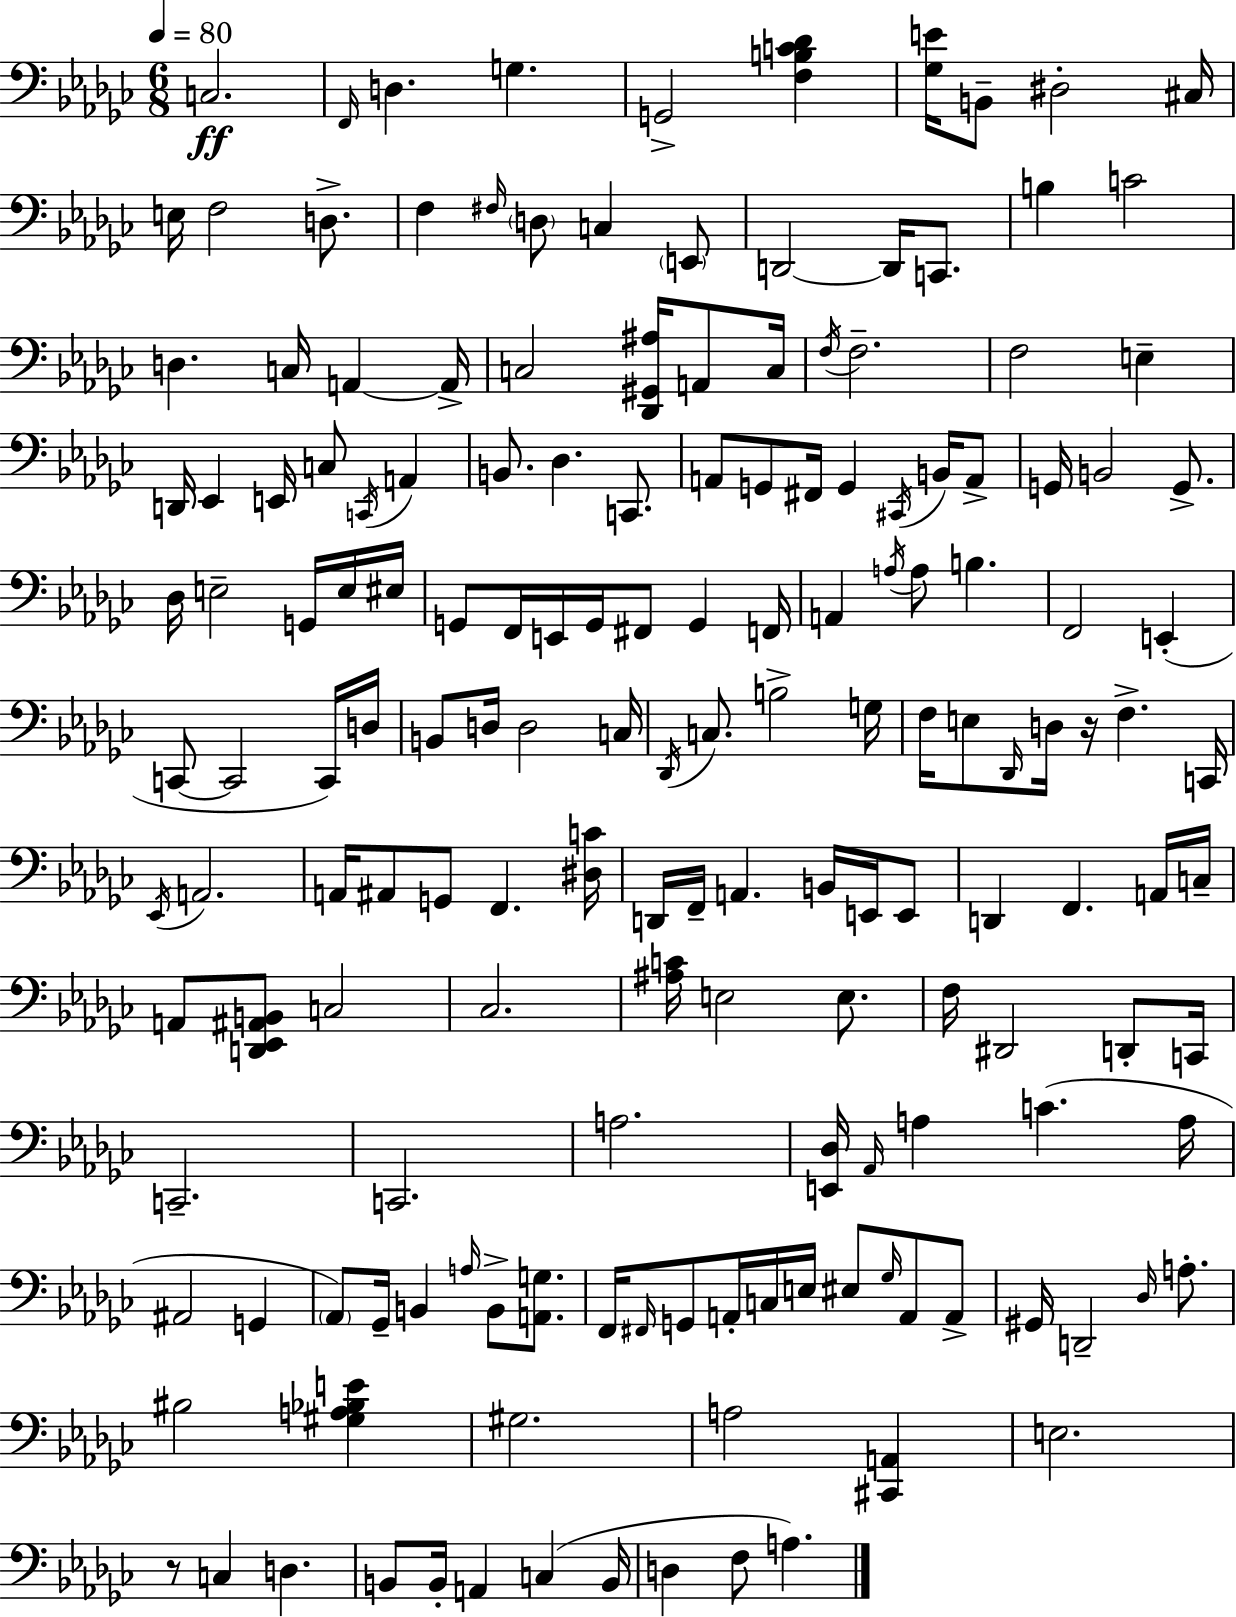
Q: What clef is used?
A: bass